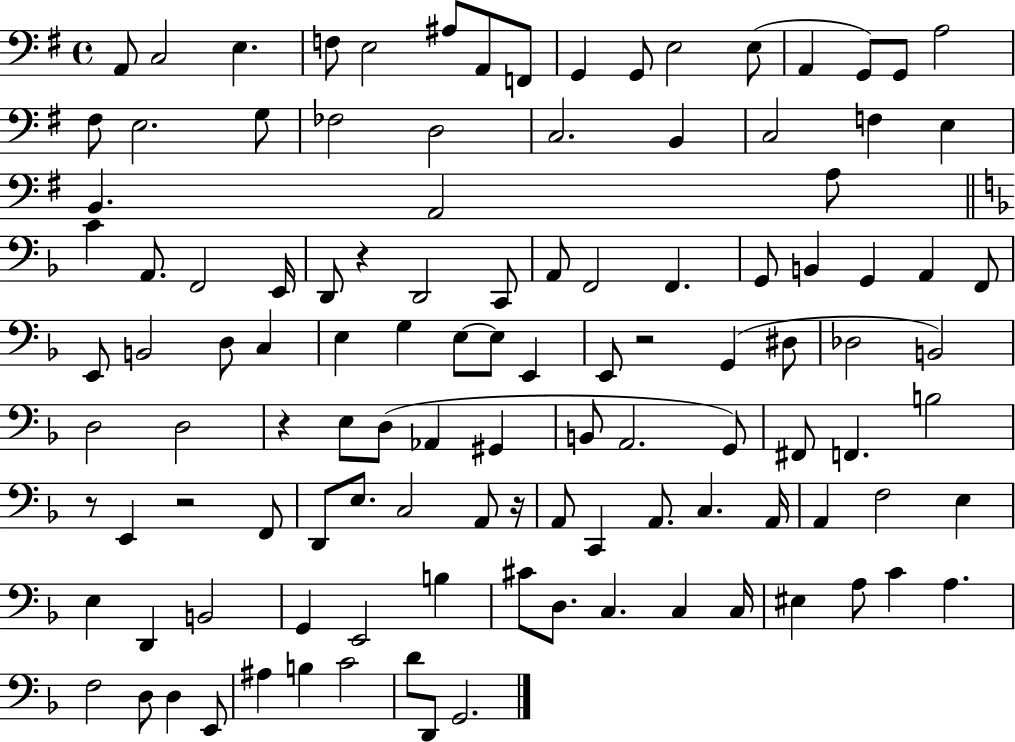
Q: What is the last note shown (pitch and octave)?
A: G2